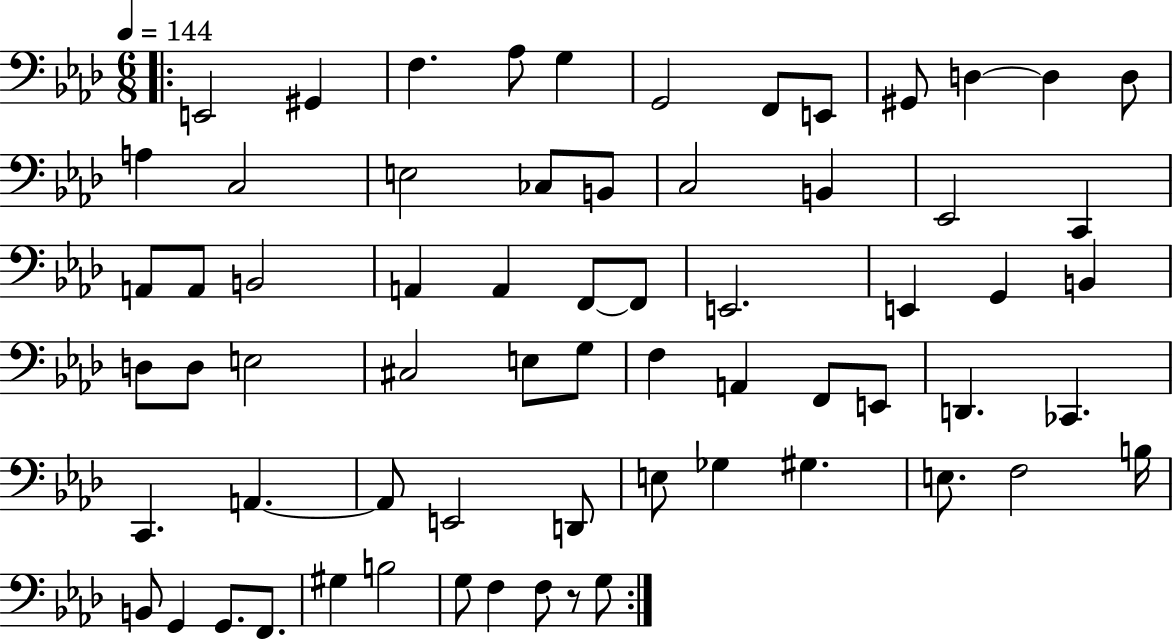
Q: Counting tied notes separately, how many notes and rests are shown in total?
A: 66